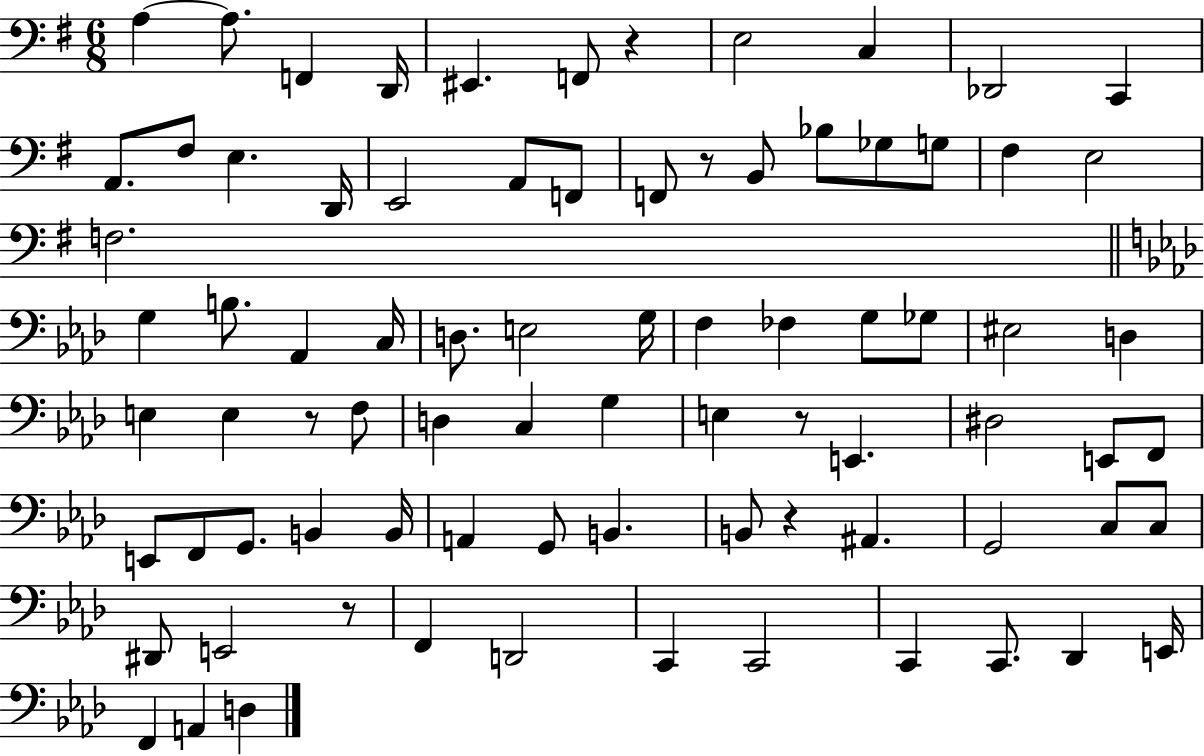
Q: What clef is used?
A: bass